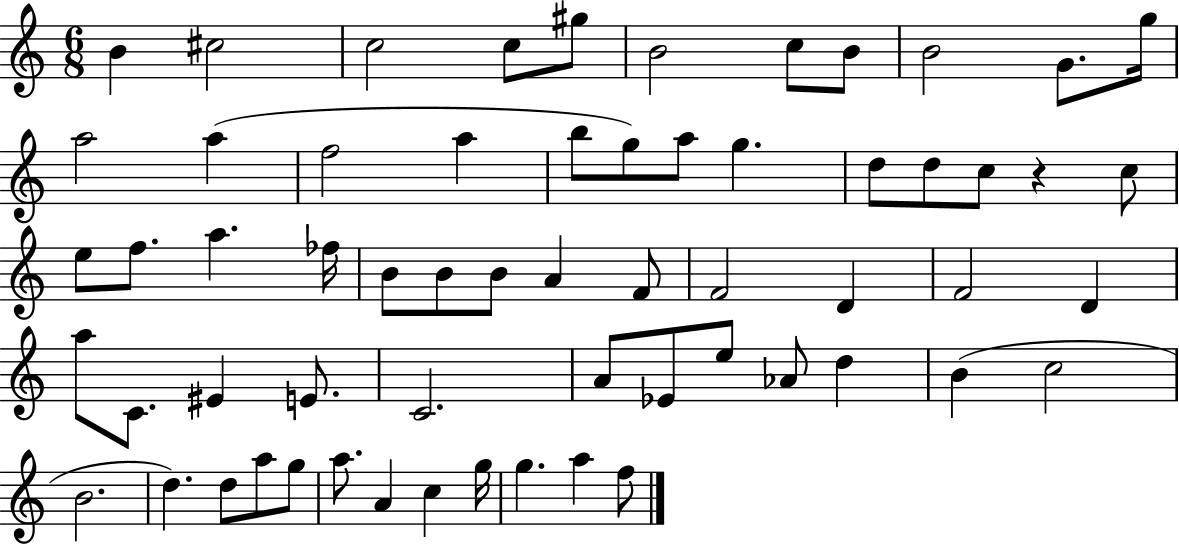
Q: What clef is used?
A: treble